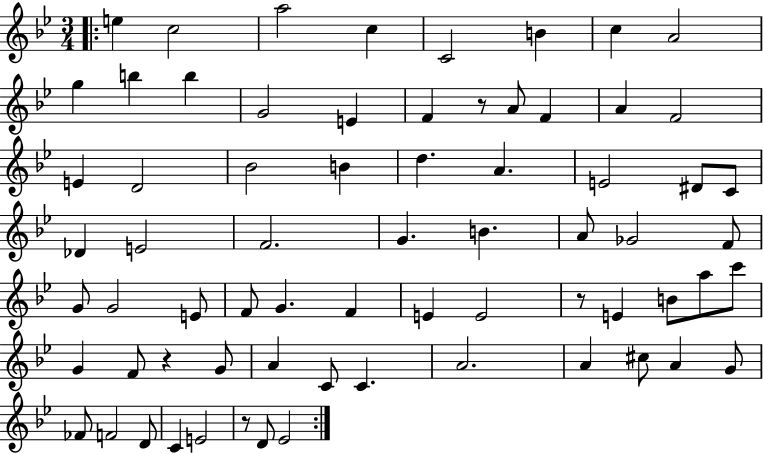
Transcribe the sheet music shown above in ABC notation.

X:1
T:
M:3/4
L:1/8
K:Bb
|: =e2 c4 | a4 c2 | C4 =B2 | c2 A4 |
g2 =b2 =b2 | G4 =E2 | F2 z A F2 | A2 F4 |
=E2 D4 | B4 =B2 | d3 A3 | =E4 ^D C |
_D2 =E4 | F6 | G3 =B3 | A _G4 F |
G G4 =E | F G3 F2 | =E2 =E4 | z =E2 =B a c' |
G2 F z2 G | A2 C C3 | A6 | A2 ^c A2 G |
_F =F4 D | C2 =E4 | z D E4 :|